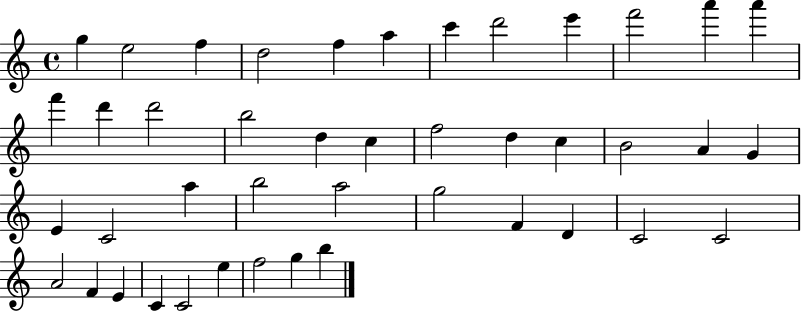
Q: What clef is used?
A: treble